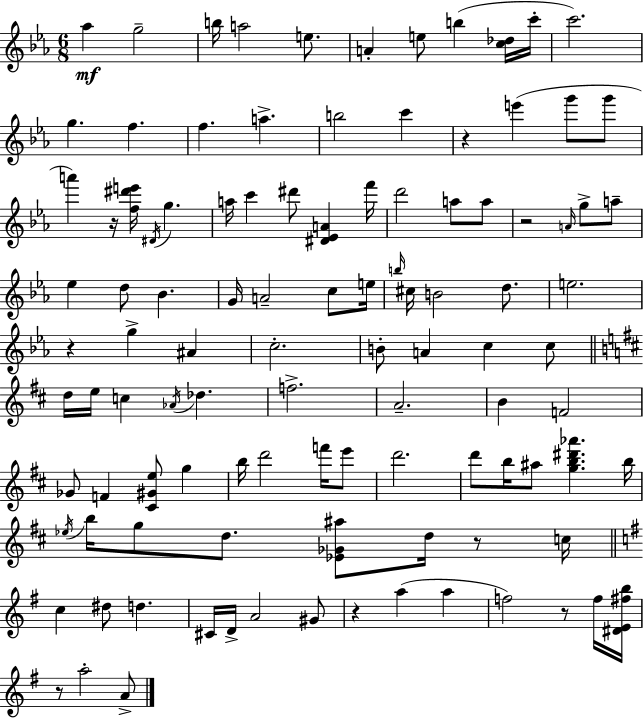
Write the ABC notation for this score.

X:1
T:
M:6/8
L:1/8
K:Eb
!mf!a2 !tenuto!g4 | =b/2 =a4 =e3/2 | .=A2 =e (=b2 [c_d]/2 .c'/2 | c'6) |
g3 f3 | f3 !accent!=a3 | =b4 c'2 | z2 (=e'2 g' g' |
=a'2) z/2 [f^d'=e']/2 {/^D/2} g3 | =a/2 c'2 ^d' [^DE=A]2 f'/2 | d'4 =a =a | z4 {=A/2} !accent!g !tenuto!=a |
e2 d B3 | G/2 !tenuto!=A4 c =e/2 | {=b/2} ^c/2 =B4 d3/2 | =e6 |
z2 !accent!g2 ^A2 | .c6 | .=B =A2 c2 c ||
K:D
d/2 e/2 =c2 {/_A/2} _d3 | !accent!=f6 | !tenuto!A6 | B2 =F4 |
_G =F2 [C^Ge] =g2 | b/2 d'4 =f'/2 e' | d'6 | d' b/2 ^a [gb^d'_a']3 b/2 |
{/_e/2} b/2 g d3/2 [_E_G^a] d/2 z =c/2 ||
K:G
c2 ^d =d3 | ^C/2 !accent!D/2 A4 ^G | z2 (a2 a2 | =f4) z =f/2 [^DE^fb]/2 |
z .a4 !accent!A |]